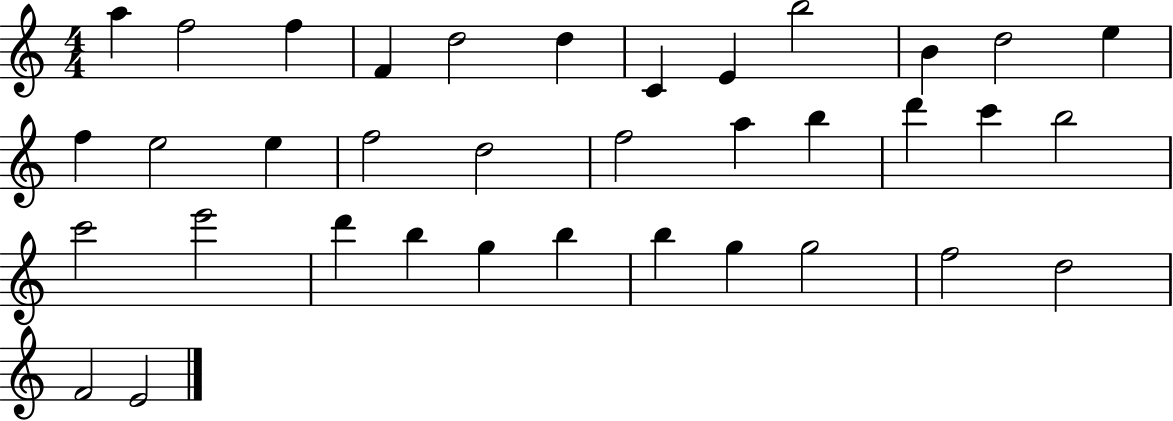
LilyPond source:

{
  \clef treble
  \numericTimeSignature
  \time 4/4
  \key c \major
  a''4 f''2 f''4 | f'4 d''2 d''4 | c'4 e'4 b''2 | b'4 d''2 e''4 | \break f''4 e''2 e''4 | f''2 d''2 | f''2 a''4 b''4 | d'''4 c'''4 b''2 | \break c'''2 e'''2 | d'''4 b''4 g''4 b''4 | b''4 g''4 g''2 | f''2 d''2 | \break f'2 e'2 | \bar "|."
}